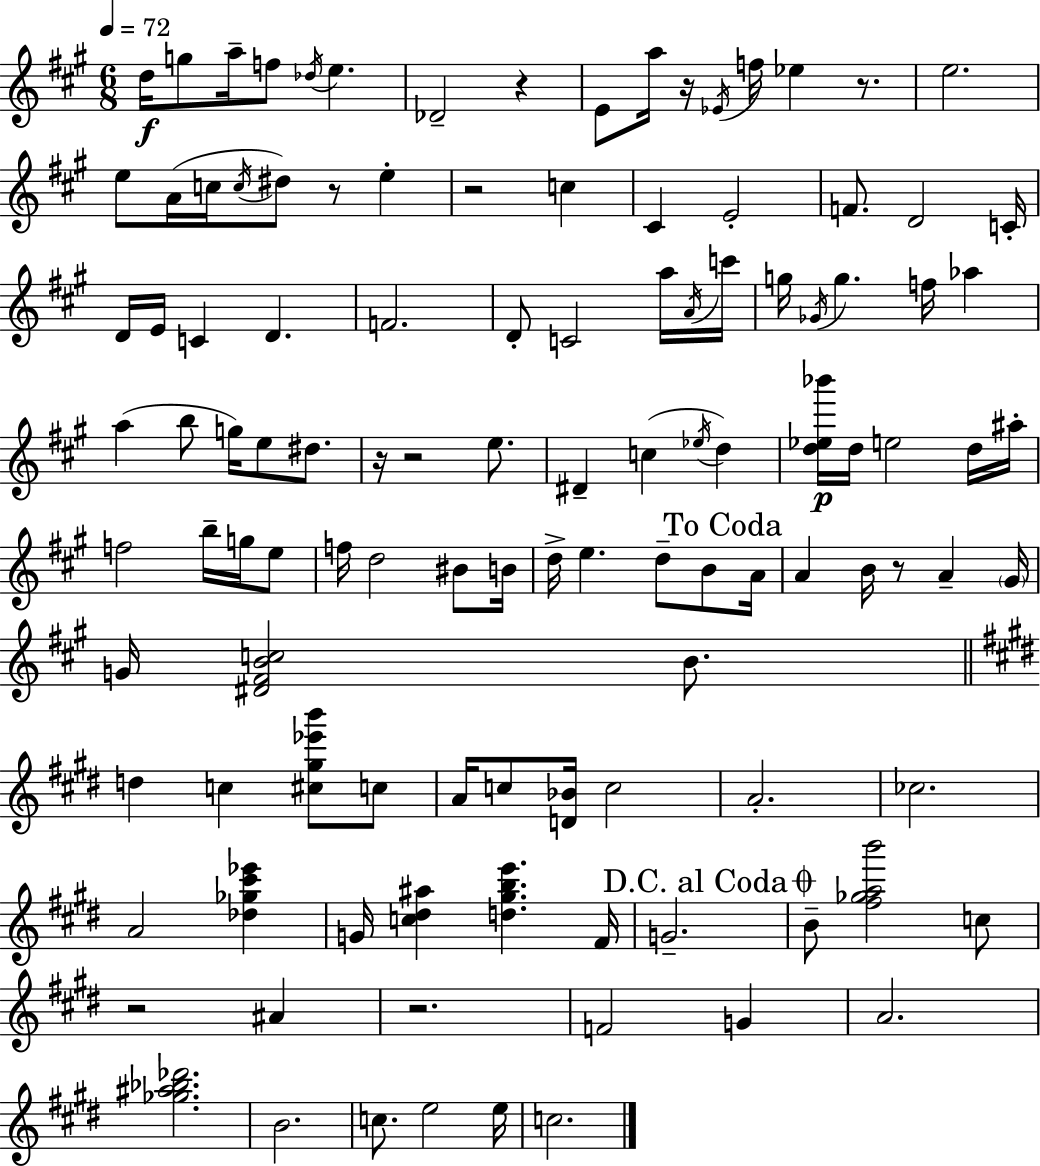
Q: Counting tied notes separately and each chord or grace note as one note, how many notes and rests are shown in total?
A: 115